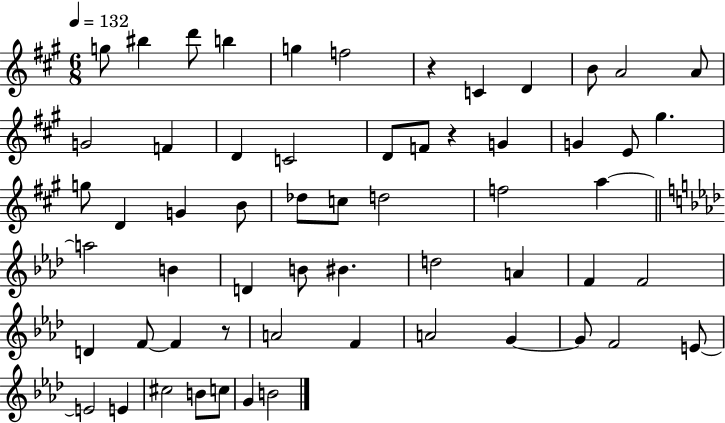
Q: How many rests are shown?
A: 3